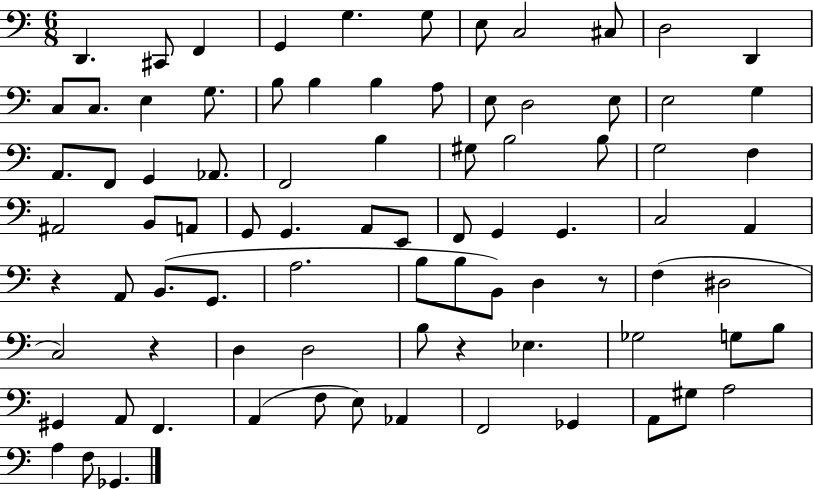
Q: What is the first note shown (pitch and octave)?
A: D2